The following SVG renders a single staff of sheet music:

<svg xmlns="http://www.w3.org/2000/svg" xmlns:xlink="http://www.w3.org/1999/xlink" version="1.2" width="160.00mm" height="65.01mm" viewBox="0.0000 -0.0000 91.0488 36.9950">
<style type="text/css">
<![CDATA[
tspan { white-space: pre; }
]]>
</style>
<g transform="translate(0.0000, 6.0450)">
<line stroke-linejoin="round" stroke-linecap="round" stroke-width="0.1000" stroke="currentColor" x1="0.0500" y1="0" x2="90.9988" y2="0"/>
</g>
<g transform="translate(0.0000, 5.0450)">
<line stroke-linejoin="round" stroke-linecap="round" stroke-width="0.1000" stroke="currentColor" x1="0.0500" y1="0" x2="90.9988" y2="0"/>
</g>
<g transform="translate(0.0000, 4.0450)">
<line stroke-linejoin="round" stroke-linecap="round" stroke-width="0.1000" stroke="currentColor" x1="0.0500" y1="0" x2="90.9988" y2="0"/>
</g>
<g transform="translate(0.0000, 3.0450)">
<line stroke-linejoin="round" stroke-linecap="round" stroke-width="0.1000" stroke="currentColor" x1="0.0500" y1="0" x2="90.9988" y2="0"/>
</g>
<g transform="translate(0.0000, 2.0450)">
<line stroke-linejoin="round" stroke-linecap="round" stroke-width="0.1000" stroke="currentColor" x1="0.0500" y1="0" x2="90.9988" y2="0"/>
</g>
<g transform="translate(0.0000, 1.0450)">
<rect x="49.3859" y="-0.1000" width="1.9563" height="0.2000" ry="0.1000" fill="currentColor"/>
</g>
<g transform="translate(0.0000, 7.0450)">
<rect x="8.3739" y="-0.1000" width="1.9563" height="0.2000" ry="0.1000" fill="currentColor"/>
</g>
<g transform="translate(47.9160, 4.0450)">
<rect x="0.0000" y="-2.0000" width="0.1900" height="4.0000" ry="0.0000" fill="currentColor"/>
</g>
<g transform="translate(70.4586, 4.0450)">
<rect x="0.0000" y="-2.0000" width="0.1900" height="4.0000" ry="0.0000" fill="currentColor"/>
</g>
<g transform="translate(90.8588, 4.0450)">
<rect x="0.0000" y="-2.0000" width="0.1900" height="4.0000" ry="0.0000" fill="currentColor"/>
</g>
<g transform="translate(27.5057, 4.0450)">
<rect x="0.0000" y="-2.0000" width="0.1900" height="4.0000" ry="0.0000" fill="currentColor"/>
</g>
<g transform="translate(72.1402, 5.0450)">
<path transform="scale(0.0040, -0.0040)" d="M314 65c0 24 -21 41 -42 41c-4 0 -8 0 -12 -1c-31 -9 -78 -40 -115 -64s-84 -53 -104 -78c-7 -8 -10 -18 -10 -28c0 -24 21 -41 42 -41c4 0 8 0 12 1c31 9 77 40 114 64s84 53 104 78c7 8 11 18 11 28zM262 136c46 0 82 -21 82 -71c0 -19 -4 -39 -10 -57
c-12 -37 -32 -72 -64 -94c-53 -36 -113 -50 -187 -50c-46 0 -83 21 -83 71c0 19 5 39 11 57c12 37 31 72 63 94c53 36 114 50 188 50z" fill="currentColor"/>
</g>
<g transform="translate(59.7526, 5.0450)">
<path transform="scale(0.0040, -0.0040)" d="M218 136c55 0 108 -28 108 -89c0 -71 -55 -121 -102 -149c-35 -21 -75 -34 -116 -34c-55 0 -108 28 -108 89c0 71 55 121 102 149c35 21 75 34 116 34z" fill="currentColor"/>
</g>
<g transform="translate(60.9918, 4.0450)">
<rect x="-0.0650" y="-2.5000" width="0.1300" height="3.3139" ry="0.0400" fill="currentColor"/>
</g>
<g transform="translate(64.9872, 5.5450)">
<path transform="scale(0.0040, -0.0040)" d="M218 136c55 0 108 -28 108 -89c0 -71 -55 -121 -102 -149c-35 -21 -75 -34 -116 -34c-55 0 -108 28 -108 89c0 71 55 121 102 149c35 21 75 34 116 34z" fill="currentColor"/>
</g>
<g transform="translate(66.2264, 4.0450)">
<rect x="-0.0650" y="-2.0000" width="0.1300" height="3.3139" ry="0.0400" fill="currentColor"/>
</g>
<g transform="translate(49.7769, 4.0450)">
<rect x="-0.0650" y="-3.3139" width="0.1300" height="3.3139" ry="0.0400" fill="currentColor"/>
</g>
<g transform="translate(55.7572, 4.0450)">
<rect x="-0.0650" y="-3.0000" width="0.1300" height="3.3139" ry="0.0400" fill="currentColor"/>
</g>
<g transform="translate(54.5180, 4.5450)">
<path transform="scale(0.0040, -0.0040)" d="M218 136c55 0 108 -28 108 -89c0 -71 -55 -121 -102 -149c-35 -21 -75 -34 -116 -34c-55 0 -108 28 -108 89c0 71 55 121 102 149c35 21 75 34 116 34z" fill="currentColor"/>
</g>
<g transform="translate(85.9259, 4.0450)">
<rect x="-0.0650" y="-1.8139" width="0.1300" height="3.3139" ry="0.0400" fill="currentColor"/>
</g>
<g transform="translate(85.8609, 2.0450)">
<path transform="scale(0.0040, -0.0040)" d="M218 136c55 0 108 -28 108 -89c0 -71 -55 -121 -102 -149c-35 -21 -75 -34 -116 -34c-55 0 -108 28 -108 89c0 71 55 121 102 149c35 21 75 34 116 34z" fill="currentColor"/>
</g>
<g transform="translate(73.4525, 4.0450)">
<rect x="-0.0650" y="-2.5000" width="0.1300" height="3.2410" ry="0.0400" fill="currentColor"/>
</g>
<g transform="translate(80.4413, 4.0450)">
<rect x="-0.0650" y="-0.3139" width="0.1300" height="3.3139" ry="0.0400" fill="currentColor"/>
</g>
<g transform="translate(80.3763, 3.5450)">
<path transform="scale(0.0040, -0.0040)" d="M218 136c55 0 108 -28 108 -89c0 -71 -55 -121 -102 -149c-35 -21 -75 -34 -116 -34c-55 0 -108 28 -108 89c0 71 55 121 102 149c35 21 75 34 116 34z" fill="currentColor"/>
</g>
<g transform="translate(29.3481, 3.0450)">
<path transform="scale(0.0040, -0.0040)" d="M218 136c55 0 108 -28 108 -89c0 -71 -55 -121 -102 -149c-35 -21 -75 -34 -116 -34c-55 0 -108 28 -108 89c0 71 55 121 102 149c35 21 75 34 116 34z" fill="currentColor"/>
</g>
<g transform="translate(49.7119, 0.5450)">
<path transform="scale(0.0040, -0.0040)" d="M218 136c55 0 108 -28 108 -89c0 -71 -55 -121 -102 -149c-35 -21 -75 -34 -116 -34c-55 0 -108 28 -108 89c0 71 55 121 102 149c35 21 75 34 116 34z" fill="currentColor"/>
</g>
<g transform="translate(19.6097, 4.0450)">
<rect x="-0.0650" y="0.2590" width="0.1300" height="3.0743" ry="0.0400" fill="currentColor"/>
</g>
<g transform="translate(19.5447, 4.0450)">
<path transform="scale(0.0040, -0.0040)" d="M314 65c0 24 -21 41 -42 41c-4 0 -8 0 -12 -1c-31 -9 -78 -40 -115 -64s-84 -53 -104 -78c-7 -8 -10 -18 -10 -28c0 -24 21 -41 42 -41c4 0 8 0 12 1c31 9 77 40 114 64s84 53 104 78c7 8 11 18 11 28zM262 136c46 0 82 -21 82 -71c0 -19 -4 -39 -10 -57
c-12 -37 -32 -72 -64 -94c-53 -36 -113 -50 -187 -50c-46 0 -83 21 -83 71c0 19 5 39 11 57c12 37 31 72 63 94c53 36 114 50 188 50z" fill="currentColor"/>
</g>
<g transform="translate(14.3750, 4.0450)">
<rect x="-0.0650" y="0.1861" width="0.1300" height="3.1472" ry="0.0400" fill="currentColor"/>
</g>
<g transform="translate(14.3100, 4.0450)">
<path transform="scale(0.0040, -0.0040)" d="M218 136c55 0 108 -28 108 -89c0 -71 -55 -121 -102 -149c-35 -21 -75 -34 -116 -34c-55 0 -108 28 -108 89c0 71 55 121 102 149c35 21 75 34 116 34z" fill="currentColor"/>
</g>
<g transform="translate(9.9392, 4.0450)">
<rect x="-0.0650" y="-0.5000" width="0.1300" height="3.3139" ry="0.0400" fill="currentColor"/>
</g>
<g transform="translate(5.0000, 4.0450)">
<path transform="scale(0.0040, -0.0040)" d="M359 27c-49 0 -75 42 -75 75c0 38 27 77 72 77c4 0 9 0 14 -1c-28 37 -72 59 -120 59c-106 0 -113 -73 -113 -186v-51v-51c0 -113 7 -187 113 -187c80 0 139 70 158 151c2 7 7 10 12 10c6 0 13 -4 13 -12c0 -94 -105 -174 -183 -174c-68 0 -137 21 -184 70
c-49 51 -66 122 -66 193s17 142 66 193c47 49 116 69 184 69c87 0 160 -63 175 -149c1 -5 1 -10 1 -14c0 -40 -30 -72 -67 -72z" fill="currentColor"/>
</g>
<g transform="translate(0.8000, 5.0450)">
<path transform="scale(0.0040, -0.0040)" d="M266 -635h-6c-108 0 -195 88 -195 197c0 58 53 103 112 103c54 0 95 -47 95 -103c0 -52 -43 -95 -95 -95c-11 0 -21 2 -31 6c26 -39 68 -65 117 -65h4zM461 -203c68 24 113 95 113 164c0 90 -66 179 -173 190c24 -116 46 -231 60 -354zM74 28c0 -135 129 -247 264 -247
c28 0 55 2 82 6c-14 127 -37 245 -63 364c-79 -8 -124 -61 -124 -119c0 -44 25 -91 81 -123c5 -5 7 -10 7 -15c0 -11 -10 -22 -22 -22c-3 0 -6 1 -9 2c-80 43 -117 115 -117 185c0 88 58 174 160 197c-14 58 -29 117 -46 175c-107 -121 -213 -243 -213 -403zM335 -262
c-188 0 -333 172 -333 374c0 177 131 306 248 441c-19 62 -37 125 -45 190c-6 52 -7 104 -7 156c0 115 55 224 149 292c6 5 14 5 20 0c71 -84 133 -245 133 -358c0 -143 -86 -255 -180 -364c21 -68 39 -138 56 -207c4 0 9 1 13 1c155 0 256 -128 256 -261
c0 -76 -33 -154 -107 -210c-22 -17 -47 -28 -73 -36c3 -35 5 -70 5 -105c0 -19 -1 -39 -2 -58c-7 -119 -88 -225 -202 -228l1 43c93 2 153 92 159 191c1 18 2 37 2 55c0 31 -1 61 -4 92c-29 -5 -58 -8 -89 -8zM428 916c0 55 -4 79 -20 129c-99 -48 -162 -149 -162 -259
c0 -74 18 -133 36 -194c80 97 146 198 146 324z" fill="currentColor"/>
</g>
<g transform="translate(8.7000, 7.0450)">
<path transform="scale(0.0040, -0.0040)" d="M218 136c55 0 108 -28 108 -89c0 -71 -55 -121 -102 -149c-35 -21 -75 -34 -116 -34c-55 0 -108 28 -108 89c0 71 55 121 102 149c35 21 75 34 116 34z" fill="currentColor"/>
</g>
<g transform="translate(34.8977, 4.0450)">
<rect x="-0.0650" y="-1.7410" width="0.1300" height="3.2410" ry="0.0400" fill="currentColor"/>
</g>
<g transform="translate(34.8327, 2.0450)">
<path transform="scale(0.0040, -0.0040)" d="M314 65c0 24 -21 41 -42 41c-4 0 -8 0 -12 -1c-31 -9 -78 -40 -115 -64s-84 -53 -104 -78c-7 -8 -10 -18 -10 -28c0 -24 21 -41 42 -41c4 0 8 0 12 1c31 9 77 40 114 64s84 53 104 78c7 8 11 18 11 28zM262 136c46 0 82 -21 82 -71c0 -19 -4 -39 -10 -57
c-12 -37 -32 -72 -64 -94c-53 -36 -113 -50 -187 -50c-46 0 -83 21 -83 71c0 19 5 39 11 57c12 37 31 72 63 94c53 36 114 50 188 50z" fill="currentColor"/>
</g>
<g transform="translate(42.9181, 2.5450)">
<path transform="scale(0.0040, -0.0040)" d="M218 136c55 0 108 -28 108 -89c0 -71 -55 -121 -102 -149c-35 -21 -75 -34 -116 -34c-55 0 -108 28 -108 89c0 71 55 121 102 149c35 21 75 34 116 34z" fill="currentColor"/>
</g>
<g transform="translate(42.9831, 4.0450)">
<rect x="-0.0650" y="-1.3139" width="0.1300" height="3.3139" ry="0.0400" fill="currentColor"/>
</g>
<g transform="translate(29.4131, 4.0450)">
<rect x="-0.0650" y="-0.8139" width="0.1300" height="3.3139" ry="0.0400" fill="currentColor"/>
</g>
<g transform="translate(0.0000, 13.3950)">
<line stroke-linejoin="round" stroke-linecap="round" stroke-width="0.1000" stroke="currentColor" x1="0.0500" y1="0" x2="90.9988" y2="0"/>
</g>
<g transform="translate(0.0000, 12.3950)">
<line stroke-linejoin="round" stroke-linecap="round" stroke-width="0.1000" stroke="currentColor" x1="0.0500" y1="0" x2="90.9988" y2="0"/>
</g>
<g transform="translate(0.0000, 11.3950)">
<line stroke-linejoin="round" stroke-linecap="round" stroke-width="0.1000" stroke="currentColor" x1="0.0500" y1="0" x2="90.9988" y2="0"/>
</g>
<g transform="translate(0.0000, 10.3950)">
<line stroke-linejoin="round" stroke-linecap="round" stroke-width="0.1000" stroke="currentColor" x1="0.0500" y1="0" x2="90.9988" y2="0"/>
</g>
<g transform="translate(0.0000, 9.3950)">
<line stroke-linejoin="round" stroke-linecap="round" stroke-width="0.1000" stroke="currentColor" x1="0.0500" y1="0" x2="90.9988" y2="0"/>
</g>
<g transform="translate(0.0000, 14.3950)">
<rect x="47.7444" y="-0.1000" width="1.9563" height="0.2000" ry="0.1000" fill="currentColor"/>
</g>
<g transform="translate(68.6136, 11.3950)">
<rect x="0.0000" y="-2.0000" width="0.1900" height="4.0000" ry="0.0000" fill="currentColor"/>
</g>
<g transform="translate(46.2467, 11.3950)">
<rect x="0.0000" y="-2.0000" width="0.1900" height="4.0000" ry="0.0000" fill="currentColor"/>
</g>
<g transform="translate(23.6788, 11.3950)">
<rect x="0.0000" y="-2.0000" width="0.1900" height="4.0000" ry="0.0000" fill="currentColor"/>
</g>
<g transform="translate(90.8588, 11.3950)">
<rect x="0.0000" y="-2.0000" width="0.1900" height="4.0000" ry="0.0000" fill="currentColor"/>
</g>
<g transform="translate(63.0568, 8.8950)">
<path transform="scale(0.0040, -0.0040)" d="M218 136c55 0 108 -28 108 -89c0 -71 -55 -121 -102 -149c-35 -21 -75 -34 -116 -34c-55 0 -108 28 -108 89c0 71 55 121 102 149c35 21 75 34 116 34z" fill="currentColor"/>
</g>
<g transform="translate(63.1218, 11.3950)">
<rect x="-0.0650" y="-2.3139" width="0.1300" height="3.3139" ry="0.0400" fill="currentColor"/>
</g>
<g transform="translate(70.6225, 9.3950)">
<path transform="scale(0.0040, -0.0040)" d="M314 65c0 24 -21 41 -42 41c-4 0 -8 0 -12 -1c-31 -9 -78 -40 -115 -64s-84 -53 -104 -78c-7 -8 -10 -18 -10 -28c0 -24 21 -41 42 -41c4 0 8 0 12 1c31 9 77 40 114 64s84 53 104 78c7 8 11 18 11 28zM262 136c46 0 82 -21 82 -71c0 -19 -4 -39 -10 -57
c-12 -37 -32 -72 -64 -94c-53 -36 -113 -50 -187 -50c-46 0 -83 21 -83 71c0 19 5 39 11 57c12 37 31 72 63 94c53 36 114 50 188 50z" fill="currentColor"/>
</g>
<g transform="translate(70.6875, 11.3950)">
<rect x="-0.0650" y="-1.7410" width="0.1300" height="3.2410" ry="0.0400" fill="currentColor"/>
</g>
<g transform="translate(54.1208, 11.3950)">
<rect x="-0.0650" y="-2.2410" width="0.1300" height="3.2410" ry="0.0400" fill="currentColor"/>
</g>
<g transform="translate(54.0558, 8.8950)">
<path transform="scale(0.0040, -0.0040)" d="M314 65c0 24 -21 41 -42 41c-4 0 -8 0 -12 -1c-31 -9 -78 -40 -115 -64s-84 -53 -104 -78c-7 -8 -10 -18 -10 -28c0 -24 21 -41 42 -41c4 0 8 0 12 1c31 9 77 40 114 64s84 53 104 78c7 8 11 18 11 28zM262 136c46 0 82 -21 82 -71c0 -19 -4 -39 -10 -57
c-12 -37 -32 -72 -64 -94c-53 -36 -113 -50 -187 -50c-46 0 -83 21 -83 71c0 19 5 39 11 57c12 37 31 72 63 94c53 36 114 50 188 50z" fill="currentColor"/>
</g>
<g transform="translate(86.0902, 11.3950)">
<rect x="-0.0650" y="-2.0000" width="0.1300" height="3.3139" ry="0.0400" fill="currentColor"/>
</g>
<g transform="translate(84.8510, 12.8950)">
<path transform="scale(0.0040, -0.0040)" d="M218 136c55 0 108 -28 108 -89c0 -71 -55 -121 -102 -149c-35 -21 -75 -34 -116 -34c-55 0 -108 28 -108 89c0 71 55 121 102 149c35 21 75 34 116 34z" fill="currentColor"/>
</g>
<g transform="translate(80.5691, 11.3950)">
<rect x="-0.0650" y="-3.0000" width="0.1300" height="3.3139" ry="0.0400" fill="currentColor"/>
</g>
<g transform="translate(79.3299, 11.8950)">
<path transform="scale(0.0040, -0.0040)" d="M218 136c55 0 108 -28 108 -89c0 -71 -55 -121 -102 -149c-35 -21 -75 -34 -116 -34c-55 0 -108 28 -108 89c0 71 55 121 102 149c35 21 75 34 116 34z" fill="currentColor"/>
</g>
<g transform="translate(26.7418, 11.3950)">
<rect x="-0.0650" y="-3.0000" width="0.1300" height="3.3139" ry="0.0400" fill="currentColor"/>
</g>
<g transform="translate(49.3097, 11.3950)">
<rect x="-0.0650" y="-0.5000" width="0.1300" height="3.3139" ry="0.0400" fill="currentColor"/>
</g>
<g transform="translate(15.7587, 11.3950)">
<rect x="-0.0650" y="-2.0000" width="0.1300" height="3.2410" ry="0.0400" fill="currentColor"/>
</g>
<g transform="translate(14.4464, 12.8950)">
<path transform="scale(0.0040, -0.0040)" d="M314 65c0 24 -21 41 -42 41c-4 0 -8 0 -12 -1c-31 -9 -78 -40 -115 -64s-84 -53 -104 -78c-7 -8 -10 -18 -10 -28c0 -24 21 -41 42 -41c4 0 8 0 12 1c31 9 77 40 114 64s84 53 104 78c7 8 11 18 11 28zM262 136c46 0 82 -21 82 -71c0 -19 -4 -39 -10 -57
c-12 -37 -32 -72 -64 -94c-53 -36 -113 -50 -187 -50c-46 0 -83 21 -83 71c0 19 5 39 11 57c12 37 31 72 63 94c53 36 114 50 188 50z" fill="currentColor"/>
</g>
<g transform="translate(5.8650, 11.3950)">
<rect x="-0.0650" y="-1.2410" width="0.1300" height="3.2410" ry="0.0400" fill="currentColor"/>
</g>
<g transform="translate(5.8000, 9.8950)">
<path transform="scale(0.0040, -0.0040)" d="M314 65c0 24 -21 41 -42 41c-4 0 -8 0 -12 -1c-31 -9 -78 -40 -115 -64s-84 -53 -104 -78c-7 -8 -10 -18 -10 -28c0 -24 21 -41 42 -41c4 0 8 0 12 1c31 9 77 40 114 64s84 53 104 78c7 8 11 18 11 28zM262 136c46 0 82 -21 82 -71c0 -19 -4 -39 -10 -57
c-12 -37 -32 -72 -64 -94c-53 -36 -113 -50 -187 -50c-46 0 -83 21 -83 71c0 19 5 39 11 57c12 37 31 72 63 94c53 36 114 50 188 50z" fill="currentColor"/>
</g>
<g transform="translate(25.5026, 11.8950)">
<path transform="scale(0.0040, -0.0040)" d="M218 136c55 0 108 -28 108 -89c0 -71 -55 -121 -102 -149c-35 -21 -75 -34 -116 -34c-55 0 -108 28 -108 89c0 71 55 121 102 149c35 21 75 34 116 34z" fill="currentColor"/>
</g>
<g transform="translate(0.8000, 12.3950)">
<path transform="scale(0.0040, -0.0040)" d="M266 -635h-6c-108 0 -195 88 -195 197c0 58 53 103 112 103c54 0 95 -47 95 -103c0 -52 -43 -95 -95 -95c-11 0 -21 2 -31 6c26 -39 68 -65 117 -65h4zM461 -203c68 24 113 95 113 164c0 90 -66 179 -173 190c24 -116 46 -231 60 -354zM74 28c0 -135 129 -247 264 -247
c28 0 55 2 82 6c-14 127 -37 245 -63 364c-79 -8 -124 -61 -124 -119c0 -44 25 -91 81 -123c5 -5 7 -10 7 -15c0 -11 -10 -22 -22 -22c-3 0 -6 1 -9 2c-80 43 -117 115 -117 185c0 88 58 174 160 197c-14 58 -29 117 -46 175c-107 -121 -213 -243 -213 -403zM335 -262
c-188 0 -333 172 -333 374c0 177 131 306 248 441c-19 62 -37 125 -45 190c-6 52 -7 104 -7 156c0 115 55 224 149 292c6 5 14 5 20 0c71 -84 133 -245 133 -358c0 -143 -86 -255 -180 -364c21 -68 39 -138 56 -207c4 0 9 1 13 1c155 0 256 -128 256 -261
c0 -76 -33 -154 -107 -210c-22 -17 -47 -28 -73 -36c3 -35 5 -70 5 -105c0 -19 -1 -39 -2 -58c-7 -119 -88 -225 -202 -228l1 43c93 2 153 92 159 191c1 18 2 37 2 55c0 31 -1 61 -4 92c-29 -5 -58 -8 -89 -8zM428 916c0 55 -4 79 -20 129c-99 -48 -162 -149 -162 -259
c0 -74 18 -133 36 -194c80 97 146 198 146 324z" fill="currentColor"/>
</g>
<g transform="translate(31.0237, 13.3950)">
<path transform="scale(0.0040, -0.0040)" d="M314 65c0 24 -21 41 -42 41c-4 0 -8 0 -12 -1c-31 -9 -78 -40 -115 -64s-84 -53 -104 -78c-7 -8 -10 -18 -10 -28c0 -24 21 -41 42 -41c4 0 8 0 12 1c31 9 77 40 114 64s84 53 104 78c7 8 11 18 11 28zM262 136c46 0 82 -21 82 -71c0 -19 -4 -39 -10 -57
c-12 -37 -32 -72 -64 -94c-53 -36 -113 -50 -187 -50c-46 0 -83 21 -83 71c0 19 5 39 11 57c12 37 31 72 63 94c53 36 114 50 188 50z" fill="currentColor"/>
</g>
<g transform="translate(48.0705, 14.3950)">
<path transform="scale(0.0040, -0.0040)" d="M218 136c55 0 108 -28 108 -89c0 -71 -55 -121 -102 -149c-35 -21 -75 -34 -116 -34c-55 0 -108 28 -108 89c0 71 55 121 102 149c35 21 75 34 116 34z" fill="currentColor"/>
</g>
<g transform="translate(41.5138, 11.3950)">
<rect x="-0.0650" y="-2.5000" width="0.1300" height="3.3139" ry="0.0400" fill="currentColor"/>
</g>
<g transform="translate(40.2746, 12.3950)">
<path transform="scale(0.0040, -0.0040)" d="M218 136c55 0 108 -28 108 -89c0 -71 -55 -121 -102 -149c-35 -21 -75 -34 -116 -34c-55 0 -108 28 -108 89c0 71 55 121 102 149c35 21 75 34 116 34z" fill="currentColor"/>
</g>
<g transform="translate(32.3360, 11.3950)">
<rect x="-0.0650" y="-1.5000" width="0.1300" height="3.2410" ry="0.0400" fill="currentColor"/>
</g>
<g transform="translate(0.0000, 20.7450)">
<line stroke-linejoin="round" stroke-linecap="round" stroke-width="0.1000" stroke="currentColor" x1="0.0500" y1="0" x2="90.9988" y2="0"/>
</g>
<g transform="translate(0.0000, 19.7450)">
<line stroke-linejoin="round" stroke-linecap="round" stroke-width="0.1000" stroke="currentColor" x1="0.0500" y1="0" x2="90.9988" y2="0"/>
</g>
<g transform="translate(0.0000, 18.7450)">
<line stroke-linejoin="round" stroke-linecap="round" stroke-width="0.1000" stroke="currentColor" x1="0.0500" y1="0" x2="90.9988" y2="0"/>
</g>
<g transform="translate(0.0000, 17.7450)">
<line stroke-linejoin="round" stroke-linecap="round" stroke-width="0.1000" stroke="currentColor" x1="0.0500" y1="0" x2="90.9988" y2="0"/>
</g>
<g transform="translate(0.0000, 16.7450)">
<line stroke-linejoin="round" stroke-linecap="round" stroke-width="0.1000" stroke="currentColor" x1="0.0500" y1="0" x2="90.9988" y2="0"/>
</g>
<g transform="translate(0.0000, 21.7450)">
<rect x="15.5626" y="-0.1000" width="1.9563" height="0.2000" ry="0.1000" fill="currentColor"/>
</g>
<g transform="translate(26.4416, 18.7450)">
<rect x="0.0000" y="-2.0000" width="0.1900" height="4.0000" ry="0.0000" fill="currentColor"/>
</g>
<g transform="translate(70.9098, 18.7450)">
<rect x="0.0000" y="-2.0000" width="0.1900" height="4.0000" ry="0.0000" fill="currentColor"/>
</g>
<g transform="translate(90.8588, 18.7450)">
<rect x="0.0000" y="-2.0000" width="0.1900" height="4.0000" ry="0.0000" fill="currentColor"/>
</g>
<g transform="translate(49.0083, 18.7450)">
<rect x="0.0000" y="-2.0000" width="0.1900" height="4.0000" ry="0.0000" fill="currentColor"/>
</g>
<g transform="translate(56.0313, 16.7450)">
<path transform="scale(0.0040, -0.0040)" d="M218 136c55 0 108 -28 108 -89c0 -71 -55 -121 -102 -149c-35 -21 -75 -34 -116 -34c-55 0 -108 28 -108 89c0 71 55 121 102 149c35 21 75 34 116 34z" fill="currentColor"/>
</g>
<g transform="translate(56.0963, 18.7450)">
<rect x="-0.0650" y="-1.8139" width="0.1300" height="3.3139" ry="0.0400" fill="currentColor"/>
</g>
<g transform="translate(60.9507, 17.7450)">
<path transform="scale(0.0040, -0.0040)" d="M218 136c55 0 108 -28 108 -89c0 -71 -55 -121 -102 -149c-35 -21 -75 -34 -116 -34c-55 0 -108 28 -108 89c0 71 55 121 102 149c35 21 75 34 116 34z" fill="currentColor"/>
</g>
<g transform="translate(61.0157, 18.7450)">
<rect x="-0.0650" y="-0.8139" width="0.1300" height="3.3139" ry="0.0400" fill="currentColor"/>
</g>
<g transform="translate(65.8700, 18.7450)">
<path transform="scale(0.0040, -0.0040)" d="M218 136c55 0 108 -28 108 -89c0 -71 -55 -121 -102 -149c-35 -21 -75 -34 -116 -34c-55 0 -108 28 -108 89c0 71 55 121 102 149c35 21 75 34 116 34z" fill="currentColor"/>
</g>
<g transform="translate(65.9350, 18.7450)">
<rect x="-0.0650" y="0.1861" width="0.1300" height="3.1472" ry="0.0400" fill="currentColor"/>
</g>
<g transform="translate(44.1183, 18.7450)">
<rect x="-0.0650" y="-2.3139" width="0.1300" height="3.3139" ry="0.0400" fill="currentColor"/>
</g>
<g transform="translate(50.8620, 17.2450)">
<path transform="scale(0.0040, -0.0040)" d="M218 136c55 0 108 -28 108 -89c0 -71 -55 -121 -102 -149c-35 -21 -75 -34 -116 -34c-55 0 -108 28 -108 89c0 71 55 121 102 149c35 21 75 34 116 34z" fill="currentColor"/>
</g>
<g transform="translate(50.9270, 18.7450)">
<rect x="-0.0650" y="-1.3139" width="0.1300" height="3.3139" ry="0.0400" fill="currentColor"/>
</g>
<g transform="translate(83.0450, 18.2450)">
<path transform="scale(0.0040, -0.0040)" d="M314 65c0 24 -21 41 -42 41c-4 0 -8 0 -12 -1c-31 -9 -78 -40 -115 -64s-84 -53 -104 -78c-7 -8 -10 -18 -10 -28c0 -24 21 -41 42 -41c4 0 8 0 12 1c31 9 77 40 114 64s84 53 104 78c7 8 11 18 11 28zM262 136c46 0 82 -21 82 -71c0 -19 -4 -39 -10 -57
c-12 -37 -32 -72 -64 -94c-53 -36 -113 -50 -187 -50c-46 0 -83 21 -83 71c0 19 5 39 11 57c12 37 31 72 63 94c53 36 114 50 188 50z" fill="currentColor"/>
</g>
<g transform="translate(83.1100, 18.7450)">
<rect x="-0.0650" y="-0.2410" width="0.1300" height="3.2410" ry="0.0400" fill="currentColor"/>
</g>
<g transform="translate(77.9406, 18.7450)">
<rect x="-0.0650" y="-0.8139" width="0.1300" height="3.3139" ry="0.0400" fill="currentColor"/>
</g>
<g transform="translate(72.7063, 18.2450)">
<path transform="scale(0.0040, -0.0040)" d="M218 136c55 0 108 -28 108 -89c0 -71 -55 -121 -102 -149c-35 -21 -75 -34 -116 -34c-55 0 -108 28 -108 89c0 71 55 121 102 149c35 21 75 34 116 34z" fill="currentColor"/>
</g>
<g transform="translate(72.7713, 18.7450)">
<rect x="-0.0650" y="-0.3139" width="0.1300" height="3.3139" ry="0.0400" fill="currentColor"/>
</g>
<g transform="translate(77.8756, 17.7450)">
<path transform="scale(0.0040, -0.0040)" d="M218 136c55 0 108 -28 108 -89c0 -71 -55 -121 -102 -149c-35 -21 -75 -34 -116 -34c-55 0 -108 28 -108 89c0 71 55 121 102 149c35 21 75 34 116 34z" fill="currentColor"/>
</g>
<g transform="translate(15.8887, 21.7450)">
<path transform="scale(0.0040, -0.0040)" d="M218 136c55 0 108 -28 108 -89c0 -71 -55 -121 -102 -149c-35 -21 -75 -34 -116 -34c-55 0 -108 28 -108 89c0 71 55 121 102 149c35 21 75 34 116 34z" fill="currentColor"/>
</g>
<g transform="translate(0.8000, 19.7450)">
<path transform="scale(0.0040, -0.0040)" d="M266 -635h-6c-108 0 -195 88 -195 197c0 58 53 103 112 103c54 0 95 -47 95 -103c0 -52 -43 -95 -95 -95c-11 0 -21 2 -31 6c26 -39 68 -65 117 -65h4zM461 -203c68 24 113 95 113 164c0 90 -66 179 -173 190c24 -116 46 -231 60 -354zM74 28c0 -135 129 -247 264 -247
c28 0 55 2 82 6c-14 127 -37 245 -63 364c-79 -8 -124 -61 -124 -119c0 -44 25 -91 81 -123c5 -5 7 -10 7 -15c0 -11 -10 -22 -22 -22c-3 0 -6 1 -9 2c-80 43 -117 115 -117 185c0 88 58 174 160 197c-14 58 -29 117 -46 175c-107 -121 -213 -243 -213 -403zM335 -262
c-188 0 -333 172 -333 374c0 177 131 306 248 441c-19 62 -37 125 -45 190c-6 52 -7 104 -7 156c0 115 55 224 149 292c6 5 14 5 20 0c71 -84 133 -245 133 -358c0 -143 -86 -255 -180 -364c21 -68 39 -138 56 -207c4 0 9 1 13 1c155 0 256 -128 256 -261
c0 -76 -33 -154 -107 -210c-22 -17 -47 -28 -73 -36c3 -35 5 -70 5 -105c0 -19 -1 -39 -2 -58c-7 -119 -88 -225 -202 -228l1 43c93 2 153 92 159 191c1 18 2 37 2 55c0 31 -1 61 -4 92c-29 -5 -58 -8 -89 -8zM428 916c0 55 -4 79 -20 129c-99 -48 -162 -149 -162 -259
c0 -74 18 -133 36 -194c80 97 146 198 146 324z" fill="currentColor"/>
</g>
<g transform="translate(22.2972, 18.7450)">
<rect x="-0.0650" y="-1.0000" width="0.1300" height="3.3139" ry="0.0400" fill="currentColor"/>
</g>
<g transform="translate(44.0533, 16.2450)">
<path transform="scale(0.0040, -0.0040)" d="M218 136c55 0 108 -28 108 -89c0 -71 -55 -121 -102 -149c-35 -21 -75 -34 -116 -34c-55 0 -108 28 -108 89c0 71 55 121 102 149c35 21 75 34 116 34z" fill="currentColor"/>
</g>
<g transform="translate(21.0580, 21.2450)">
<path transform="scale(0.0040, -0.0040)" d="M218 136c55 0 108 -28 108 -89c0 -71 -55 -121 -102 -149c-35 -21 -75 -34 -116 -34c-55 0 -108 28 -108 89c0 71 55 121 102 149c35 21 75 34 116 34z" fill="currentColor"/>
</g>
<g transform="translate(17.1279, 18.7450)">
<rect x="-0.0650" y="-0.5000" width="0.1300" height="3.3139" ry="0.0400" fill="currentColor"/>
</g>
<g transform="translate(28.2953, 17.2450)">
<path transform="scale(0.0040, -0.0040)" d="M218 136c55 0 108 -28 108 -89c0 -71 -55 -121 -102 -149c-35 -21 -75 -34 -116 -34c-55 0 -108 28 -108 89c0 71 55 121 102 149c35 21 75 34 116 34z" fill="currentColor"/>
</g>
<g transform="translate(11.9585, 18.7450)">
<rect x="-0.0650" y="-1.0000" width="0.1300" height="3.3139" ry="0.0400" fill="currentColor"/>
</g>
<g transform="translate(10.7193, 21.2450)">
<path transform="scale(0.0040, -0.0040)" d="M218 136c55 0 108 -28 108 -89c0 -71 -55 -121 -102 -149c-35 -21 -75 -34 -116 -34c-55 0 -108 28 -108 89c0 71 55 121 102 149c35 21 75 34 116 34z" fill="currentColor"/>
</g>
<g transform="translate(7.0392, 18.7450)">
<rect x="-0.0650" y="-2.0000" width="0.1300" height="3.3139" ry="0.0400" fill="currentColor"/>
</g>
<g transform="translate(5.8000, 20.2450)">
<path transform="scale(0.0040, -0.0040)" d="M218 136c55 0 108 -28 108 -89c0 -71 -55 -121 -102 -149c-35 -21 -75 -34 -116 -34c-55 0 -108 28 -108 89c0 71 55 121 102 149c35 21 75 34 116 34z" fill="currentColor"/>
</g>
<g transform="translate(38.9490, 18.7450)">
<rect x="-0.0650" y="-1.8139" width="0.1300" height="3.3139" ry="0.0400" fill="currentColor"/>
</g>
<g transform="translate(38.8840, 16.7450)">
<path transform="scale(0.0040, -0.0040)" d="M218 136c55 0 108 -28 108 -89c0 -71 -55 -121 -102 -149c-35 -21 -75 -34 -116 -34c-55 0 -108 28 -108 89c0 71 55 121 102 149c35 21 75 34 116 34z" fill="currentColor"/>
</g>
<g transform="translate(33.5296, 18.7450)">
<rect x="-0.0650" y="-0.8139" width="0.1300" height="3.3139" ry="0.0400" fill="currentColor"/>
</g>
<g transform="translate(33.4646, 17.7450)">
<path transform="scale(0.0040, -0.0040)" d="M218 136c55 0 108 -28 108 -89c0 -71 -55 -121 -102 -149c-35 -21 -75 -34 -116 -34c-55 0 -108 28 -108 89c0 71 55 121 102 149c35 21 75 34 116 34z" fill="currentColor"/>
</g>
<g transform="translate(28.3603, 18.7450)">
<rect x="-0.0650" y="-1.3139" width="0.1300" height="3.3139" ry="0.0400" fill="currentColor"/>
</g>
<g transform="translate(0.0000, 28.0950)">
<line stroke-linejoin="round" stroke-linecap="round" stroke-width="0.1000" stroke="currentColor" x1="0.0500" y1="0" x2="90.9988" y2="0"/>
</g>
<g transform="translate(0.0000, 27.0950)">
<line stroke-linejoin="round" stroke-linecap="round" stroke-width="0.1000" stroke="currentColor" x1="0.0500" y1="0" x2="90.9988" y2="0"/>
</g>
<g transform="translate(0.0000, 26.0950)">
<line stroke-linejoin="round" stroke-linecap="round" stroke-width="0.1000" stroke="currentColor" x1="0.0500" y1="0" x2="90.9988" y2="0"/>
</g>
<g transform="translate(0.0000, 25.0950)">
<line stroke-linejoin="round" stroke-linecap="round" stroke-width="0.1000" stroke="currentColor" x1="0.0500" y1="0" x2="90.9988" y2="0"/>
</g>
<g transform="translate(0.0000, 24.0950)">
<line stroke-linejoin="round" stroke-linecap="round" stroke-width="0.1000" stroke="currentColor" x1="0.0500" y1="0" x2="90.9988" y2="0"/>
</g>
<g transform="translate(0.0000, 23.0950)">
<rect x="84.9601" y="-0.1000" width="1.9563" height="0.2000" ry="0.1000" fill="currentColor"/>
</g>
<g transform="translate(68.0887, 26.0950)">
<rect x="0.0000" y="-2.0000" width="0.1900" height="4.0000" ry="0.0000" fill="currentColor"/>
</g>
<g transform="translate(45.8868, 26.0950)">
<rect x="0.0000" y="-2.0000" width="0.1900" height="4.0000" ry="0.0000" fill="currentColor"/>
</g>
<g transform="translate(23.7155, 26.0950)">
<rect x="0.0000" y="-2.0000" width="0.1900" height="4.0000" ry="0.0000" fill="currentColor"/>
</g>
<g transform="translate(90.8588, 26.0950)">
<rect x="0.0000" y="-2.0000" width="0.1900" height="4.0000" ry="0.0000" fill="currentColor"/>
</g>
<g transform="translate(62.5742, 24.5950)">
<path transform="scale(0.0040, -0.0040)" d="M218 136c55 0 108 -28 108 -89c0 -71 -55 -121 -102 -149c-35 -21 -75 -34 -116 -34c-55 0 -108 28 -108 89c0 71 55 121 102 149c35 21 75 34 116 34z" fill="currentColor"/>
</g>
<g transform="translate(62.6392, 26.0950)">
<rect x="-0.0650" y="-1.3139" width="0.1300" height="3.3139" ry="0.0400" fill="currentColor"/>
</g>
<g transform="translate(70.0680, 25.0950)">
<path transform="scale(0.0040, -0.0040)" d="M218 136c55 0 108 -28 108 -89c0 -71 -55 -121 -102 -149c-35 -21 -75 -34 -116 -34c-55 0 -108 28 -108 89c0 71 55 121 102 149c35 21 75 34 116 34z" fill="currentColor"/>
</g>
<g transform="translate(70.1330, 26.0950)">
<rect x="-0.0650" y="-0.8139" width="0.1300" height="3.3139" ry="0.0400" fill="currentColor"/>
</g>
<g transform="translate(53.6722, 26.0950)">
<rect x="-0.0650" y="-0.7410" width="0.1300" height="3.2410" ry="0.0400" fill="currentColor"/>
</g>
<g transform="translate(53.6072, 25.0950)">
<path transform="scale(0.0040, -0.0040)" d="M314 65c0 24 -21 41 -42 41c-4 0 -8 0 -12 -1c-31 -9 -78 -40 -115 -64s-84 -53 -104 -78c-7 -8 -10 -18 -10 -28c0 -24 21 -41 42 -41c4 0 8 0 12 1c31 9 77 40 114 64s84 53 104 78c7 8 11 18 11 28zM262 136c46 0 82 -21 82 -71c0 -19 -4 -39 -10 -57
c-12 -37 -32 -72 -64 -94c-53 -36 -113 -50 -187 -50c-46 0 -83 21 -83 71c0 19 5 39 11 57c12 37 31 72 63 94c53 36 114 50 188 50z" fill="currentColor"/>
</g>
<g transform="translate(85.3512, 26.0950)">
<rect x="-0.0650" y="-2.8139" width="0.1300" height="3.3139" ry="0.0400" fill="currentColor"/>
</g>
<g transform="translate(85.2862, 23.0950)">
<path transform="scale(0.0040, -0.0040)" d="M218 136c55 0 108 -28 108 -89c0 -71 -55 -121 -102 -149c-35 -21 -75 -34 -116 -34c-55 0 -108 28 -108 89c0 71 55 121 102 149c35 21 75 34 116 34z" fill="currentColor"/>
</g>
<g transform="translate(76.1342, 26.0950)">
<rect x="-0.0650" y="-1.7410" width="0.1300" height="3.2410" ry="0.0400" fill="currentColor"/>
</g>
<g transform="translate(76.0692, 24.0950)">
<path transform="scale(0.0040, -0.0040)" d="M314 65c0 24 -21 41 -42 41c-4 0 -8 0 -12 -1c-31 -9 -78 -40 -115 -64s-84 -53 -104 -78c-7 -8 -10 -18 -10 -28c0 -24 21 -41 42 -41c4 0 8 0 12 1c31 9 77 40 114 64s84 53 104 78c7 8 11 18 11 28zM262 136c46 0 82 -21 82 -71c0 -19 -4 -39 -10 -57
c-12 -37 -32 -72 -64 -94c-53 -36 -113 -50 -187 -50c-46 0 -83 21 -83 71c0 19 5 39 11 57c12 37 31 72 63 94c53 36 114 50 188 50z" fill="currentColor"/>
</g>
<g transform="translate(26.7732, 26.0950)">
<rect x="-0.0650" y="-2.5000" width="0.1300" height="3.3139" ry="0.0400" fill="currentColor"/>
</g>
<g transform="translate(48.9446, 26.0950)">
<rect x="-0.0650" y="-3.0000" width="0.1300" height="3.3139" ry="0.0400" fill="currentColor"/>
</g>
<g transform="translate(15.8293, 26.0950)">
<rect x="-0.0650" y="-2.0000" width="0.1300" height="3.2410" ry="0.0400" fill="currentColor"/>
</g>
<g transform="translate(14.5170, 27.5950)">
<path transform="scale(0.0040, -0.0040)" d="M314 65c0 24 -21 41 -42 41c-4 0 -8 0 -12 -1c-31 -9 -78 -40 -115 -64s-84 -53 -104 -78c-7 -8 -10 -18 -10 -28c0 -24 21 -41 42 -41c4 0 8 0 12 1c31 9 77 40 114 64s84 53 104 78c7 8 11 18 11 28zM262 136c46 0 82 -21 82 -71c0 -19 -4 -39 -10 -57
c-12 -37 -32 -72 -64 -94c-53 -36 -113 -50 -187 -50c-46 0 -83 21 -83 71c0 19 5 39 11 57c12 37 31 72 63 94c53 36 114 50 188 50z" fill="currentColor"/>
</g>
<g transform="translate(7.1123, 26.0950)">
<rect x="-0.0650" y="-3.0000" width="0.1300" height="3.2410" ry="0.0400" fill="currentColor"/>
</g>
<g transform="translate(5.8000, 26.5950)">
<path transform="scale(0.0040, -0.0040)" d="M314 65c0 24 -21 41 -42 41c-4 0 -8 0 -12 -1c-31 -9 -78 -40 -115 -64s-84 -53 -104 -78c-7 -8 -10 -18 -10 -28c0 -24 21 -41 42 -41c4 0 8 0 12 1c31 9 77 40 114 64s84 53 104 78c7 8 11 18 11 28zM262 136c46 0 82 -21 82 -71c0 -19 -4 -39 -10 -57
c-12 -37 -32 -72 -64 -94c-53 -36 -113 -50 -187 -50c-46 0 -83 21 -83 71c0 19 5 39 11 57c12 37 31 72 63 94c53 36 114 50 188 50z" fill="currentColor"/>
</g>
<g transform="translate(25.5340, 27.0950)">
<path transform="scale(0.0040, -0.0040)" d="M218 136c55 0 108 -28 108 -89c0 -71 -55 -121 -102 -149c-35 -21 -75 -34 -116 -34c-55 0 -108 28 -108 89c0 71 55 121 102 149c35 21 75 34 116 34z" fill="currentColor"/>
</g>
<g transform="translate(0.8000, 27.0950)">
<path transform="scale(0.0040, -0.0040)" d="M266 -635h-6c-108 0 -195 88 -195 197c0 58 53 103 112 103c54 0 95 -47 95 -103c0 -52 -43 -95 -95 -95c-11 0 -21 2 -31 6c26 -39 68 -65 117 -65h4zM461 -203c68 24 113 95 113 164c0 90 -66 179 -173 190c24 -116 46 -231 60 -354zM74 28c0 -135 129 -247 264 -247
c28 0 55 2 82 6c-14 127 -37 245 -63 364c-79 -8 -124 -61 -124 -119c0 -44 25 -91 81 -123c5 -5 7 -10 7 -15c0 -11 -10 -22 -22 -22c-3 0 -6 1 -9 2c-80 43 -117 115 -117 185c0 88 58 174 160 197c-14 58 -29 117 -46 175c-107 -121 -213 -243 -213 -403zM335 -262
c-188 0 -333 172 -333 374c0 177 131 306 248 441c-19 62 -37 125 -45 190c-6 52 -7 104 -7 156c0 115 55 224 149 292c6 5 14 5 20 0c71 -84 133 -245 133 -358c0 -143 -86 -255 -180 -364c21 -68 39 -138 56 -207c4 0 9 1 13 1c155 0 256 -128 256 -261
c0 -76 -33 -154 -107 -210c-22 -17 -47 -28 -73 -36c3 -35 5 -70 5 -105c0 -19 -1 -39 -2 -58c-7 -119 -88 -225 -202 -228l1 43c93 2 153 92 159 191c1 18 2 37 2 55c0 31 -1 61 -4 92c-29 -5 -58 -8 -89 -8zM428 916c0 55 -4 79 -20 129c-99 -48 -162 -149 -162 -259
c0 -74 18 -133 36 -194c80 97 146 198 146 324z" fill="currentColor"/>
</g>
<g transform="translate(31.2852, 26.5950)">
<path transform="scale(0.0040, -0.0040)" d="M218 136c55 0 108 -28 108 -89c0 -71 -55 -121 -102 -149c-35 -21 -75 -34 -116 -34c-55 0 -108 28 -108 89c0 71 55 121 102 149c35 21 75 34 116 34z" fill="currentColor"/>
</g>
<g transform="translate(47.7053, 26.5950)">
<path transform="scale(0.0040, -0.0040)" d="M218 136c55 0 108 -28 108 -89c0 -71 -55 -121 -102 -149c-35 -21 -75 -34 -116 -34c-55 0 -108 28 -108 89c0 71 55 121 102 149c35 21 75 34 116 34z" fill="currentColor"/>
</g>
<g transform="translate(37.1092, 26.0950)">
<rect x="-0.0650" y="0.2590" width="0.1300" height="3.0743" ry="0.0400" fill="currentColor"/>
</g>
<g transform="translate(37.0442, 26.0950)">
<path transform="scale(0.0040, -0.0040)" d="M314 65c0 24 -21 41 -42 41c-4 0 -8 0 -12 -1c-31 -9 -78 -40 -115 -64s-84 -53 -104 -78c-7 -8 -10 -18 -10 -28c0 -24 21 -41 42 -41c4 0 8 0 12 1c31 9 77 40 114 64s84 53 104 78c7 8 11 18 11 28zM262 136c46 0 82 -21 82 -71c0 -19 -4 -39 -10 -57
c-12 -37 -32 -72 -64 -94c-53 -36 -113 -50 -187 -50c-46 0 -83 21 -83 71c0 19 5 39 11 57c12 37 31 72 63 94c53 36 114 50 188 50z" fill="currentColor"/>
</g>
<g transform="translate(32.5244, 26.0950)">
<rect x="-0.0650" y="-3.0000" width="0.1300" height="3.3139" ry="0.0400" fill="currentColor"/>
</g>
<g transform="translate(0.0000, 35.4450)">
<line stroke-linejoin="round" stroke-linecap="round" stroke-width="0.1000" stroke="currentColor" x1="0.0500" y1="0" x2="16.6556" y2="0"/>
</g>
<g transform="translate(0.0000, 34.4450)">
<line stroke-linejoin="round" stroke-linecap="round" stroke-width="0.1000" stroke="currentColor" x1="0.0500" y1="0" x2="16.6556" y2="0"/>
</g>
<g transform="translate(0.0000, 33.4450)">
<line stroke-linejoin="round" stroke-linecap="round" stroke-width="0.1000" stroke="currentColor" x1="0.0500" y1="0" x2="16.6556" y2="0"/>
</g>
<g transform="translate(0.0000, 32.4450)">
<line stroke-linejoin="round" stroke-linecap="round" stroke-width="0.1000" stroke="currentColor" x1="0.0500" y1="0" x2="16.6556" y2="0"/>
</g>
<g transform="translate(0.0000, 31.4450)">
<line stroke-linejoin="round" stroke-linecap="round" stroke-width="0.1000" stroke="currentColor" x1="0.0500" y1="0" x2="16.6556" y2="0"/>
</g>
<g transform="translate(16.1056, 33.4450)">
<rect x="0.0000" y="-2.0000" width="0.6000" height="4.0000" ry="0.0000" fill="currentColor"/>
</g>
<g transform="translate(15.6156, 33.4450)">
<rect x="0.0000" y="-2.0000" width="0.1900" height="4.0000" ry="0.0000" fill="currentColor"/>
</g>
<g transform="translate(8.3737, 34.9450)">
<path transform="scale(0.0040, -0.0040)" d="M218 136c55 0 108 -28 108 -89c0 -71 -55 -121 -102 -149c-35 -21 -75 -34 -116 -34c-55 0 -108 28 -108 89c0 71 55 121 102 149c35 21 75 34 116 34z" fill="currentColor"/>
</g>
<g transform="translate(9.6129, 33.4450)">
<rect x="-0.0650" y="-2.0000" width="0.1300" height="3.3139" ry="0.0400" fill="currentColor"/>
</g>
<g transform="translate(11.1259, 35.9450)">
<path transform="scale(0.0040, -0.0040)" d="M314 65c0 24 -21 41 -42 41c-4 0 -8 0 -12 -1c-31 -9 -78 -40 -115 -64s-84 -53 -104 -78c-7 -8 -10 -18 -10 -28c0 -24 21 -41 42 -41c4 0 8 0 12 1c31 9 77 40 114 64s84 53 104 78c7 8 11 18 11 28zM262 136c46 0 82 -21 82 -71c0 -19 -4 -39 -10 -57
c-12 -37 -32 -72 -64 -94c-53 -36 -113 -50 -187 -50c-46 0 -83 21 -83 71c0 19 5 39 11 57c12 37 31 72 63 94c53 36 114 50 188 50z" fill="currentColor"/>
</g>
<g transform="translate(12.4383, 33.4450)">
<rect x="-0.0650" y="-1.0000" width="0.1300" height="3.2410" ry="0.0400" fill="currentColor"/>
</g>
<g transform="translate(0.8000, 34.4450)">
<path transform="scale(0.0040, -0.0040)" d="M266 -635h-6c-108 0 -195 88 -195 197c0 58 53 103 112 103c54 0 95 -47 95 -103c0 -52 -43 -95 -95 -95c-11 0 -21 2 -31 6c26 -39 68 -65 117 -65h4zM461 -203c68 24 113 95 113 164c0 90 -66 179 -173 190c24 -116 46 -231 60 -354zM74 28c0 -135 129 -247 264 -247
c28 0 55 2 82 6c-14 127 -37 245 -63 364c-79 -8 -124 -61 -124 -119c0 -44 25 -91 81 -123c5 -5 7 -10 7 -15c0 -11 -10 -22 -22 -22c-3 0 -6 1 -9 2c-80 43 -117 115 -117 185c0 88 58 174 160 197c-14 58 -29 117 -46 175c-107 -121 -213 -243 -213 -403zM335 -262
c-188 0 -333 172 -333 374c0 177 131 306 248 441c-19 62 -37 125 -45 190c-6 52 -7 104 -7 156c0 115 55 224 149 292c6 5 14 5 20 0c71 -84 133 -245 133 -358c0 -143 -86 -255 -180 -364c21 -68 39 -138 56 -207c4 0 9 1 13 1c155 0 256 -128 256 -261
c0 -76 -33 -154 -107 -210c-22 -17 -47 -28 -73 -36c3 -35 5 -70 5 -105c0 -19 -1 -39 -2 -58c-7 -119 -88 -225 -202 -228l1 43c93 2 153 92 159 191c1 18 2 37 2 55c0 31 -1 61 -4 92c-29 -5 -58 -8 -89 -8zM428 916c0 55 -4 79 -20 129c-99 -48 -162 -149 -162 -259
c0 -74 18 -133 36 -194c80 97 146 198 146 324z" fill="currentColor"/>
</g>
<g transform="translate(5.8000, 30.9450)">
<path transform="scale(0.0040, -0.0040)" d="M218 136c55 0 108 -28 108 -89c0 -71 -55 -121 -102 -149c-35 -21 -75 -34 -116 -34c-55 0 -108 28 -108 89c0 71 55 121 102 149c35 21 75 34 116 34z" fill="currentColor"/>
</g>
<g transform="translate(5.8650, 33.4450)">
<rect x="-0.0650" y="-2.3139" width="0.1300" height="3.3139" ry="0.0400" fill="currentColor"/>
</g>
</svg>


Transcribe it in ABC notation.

X:1
T:
M:C
L:1/8
K:C
C2 B2 B4 | d2 f4 e2 | b2 A2 G2 F2 | G4 c2 f2 |
e4 F4 | A2 E4 G2 | C2 g4 g2 | f4 A2 F2 |
F2 D2 C2 D2 | e2 d2 f2 g2 | e2 f2 d2 B2 | c2 d2 c4 |
A4 F4 | G2 A2 B4 | A2 d4 e2 | d2 f4 a2 |
g2 F2 D4 |]